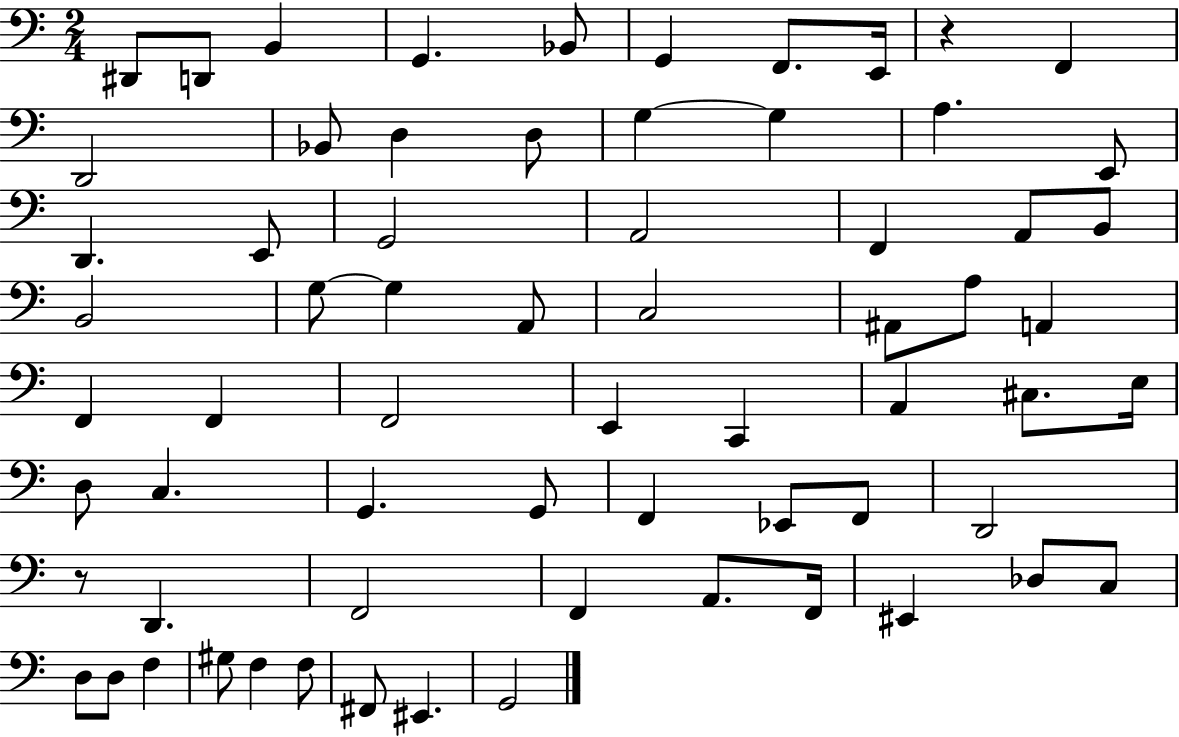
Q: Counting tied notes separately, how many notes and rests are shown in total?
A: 67